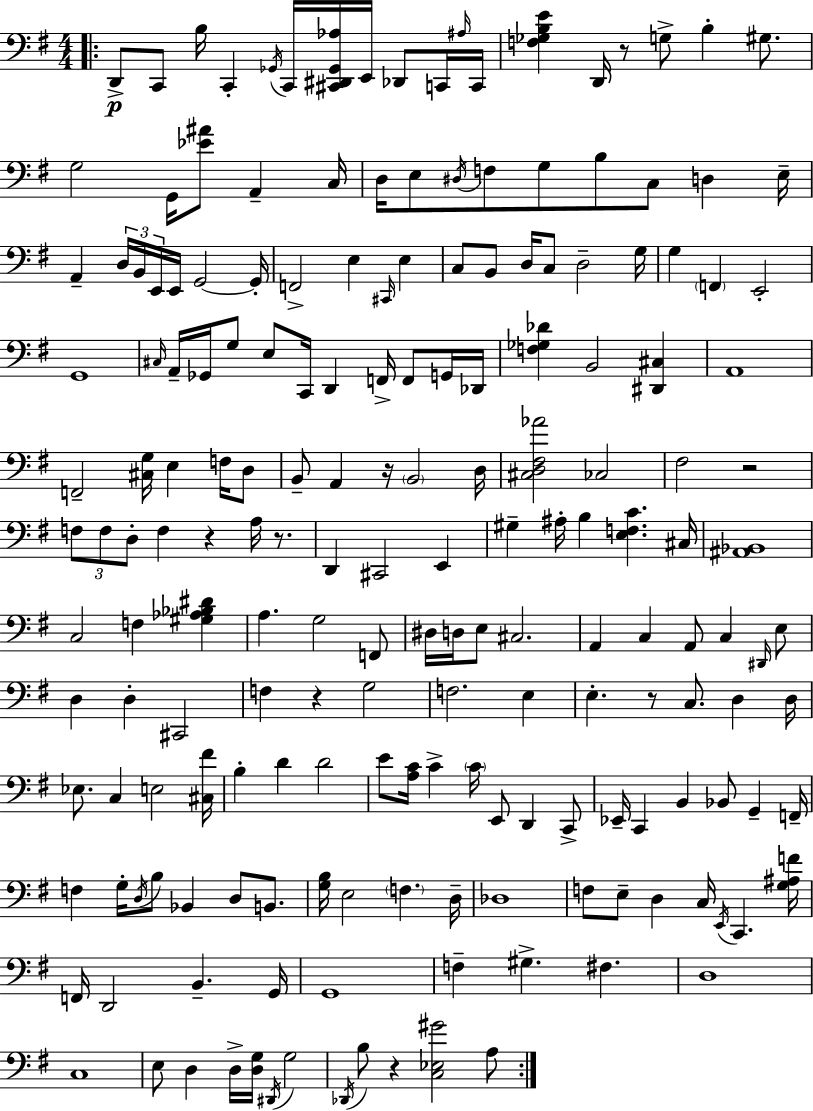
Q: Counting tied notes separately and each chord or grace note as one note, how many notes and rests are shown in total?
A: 187